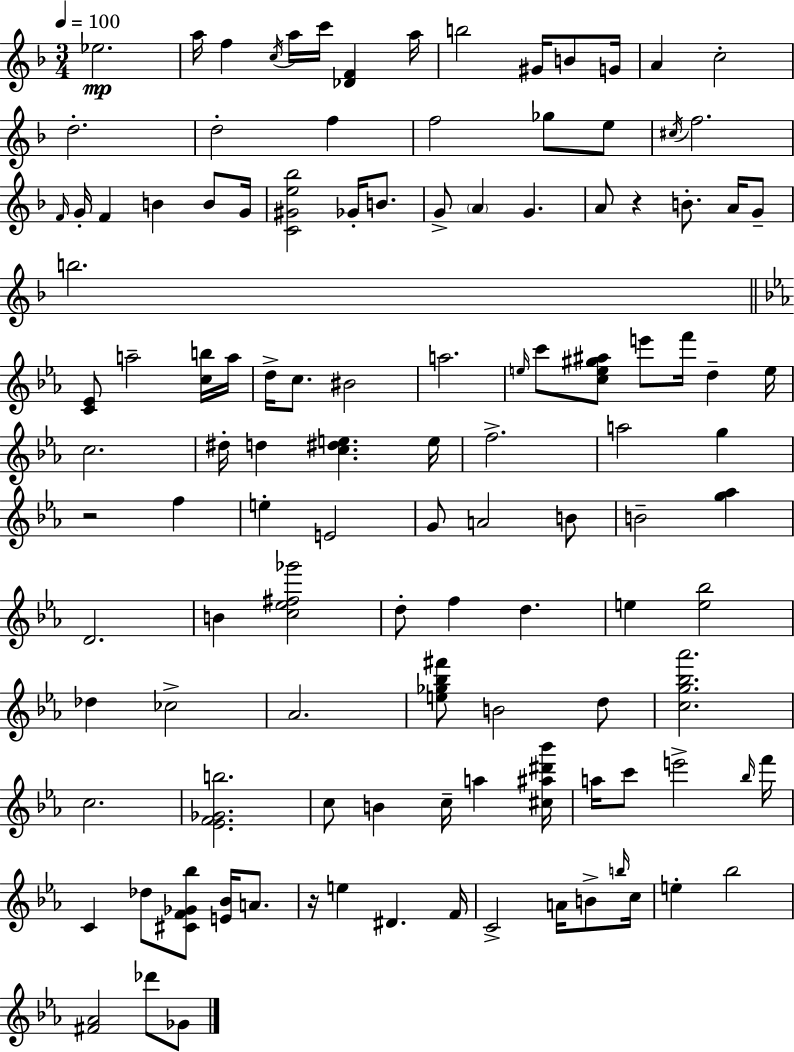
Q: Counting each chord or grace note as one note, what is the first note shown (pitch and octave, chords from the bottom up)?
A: Eb5